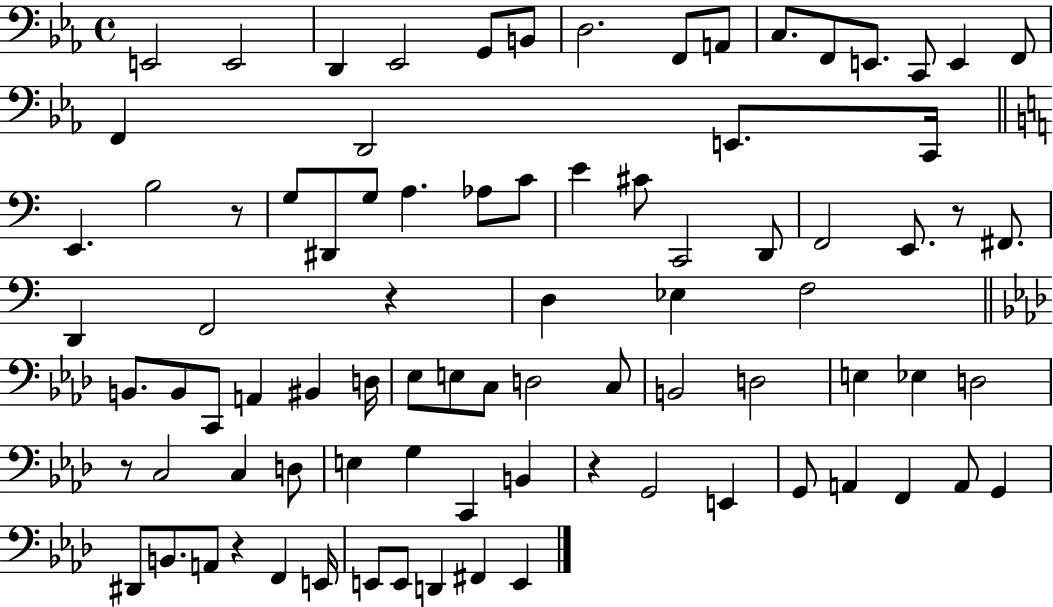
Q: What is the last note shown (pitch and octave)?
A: E2